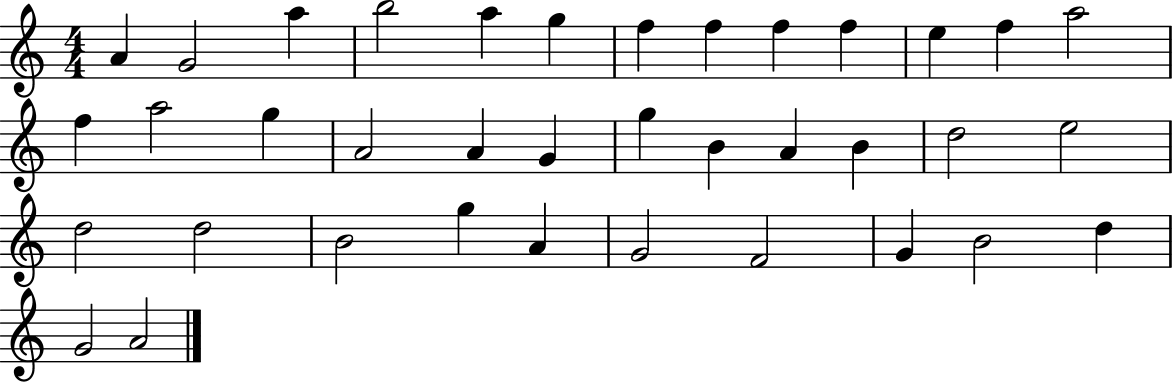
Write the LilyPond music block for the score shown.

{
  \clef treble
  \numericTimeSignature
  \time 4/4
  \key c \major
  a'4 g'2 a''4 | b''2 a''4 g''4 | f''4 f''4 f''4 f''4 | e''4 f''4 a''2 | \break f''4 a''2 g''4 | a'2 a'4 g'4 | g''4 b'4 a'4 b'4 | d''2 e''2 | \break d''2 d''2 | b'2 g''4 a'4 | g'2 f'2 | g'4 b'2 d''4 | \break g'2 a'2 | \bar "|."
}